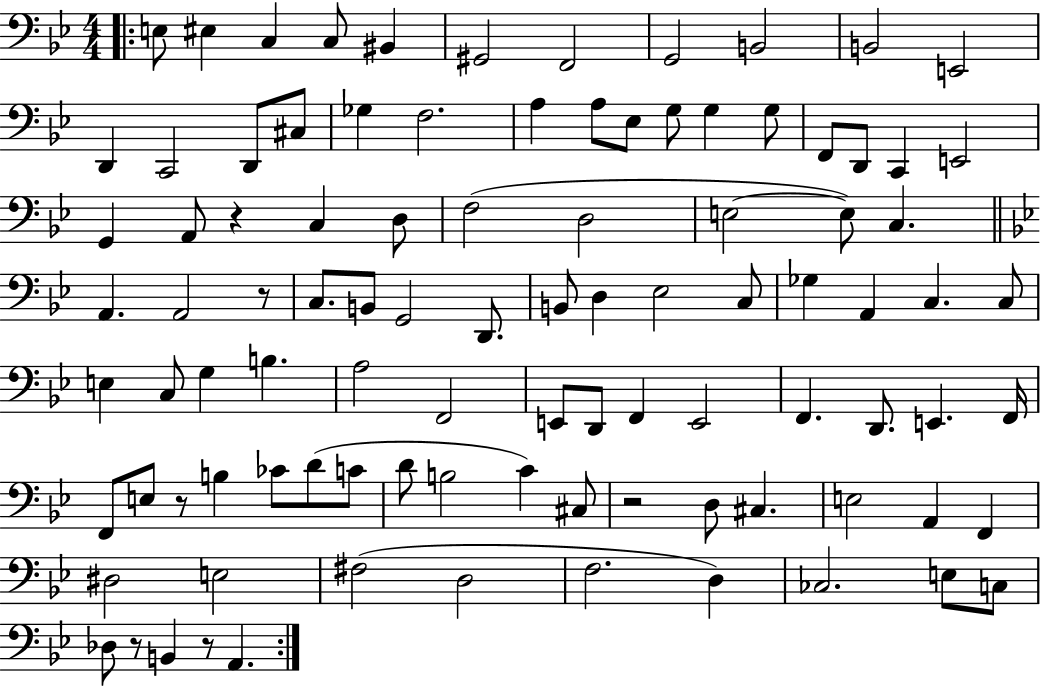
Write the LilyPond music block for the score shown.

{
  \clef bass
  \numericTimeSignature
  \time 4/4
  \key bes \major
  \repeat volta 2 { \bar ".|:" e8 eis4 c4 c8 bis,4 | gis,2 f,2 | g,2 b,2 | b,2 e,2 | \break d,4 c,2 d,8 cis8 | ges4 f2. | a4 a8 ees8 g8 g4 g8 | f,8 d,8 c,4 e,2 | \break g,4 a,8 r4 c4 d8 | f2( d2 | e2~ e8) c4. | \bar "||" \break \key g \minor a,4. a,2 r8 | c8. b,8 g,2 d,8. | b,8 d4 ees2 c8 | ges4 a,4 c4. c8 | \break e4 c8 g4 b4. | a2 f,2 | e,8 d,8 f,4 e,2 | f,4. d,8. e,4. f,16 | \break f,8 e8 r8 b4 ces'8 d'8( c'8 | d'8 b2 c'4) cis8 | r2 d8 cis4. | e2 a,4 f,4 | \break dis2 e2 | fis2( d2 | f2. d4) | ces2. e8 c8 | \break des8 r8 b,4 r8 a,4. | }
}